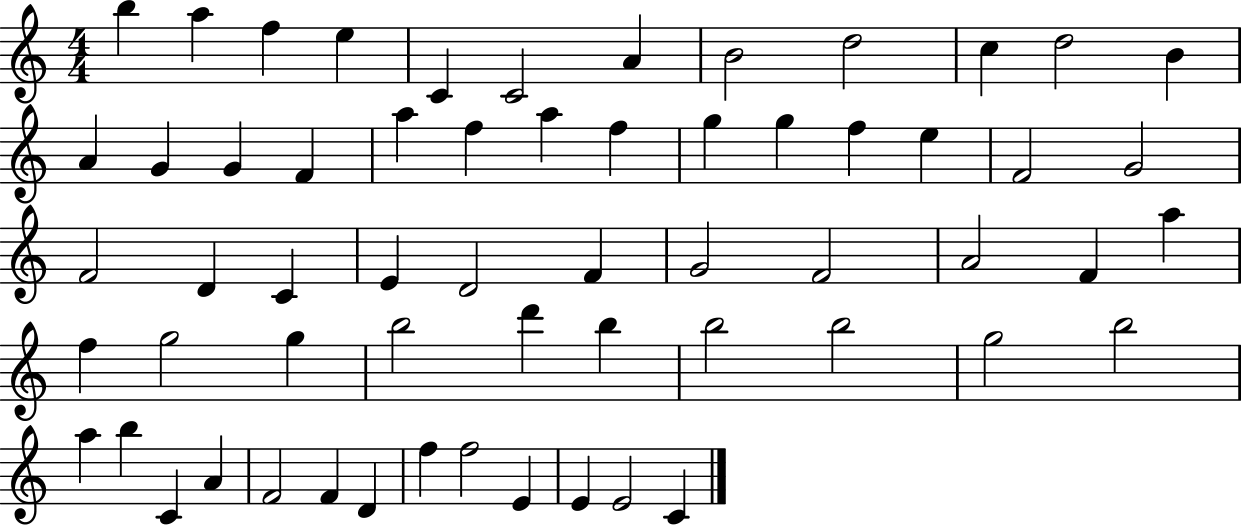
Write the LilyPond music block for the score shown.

{
  \clef treble
  \numericTimeSignature
  \time 4/4
  \key c \major
  b''4 a''4 f''4 e''4 | c'4 c'2 a'4 | b'2 d''2 | c''4 d''2 b'4 | \break a'4 g'4 g'4 f'4 | a''4 f''4 a''4 f''4 | g''4 g''4 f''4 e''4 | f'2 g'2 | \break f'2 d'4 c'4 | e'4 d'2 f'4 | g'2 f'2 | a'2 f'4 a''4 | \break f''4 g''2 g''4 | b''2 d'''4 b''4 | b''2 b''2 | g''2 b''2 | \break a''4 b''4 c'4 a'4 | f'2 f'4 d'4 | f''4 f''2 e'4 | e'4 e'2 c'4 | \break \bar "|."
}